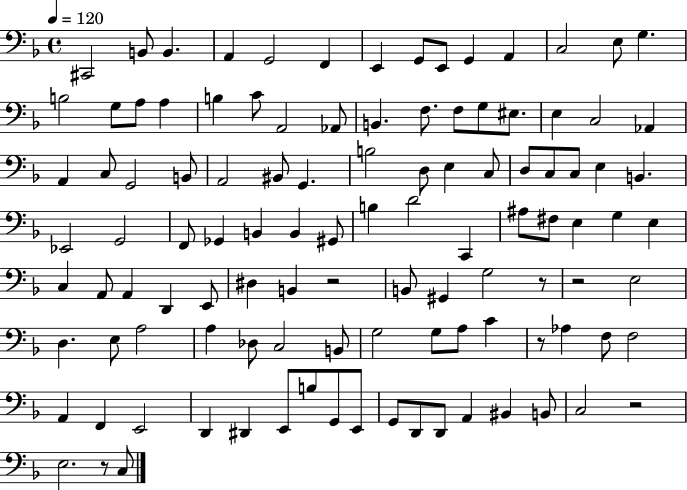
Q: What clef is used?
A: bass